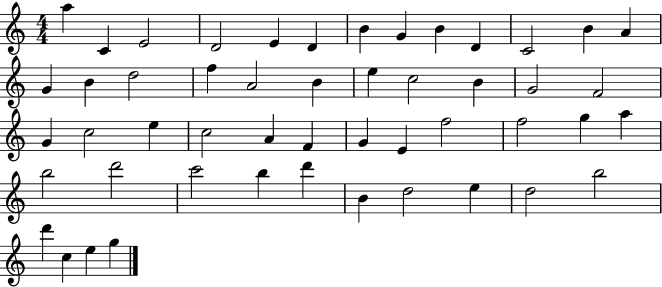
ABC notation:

X:1
T:
M:4/4
L:1/8
K:C
a2 C2 E4 | D4 E2 D2 | B2 G2 B2 D2 | C4 B2 A2 |
G2 B2 d4 | f2 A4 B2 | e2 c4 B2 | G4 F4 |
G2 c4 e2 | c4 A2 F2 | G2 E2 f4 | f4 g2 a2 |
b4 d'4 | c'4 b2 d'2 | B2 d4 e2 | d4 b4 |
d'2 c2 e2 g2 |]